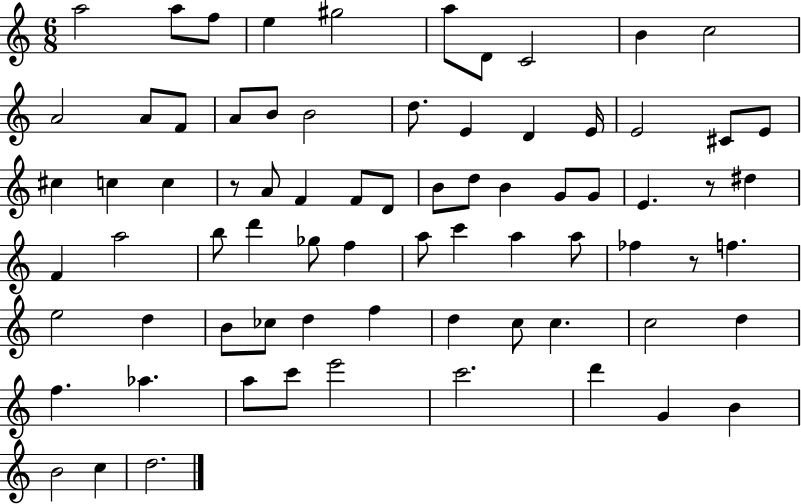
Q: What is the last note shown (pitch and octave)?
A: D5